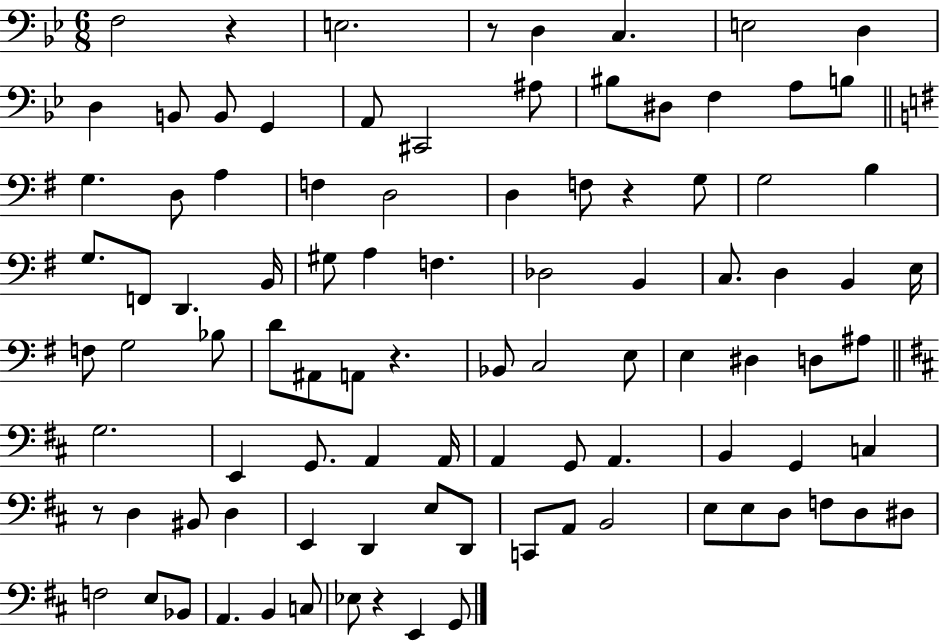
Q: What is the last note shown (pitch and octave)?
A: G2